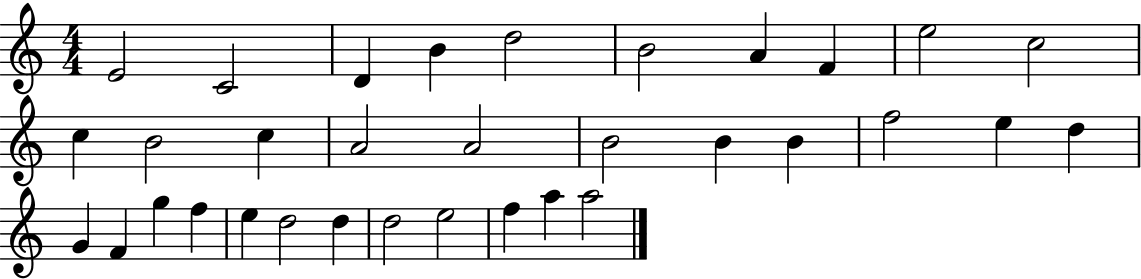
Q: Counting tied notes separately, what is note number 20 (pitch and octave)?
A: E5